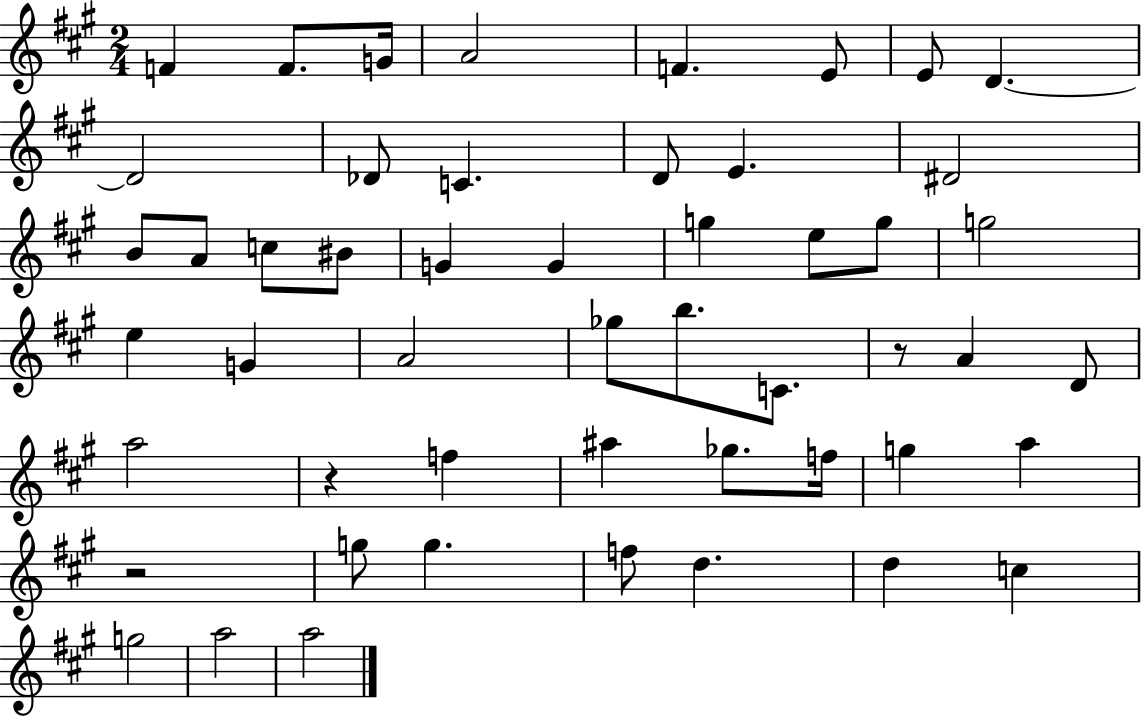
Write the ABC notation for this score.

X:1
T:
M:2/4
L:1/8
K:A
=F2 =F3/2 =G/2 | A4 | =F3 E | E D3- |
D4 | _D =C3 | D E3 | ^D4 |
B A =c ^B | =G2 =G2 | =g2 e =g | =g4 |
e2 =G2 | A4 | _g b3/2 =C3/2 | z A2 D |
a4 | z2 =f2 | ^a2 _g3/2 =f/2 | =g2 a2 |
z4 | =g =g3 | =f d3 | d2 =c2 |
=g4 | a4 | a4 |]